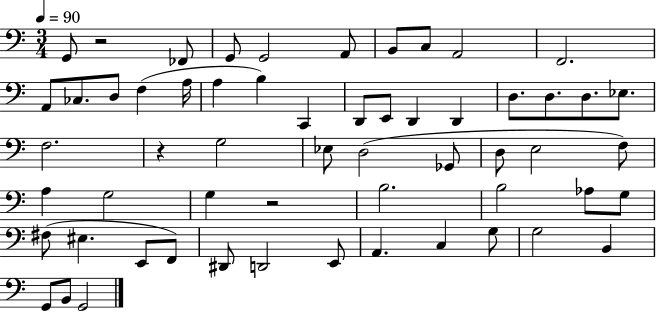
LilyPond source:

{
  \clef bass
  \numericTimeSignature
  \time 3/4
  \key c \major
  \tempo 4 = 90
  g,8 r2 fes,8 | g,8 g,2 a,8 | b,8 c8 a,2 | f,2. | \break a,8 ces8. d8 f4( a16 | a4 b4) c,4 | d,8 e,8 d,4 d,4 | d8. d8. d8. ees8. | \break f2. | r4 g2 | ees8 d2( ges,8 | d8 e2 f8) | \break a4 g2 | g4 r2 | b2. | b2 aes8 g8 | \break fis8( eis4. e,8 f,8) | dis,8 d,2 e,8 | a,4. c4 g8 | g2 b,4 | \break g,8 b,8 g,2 | \bar "|."
}